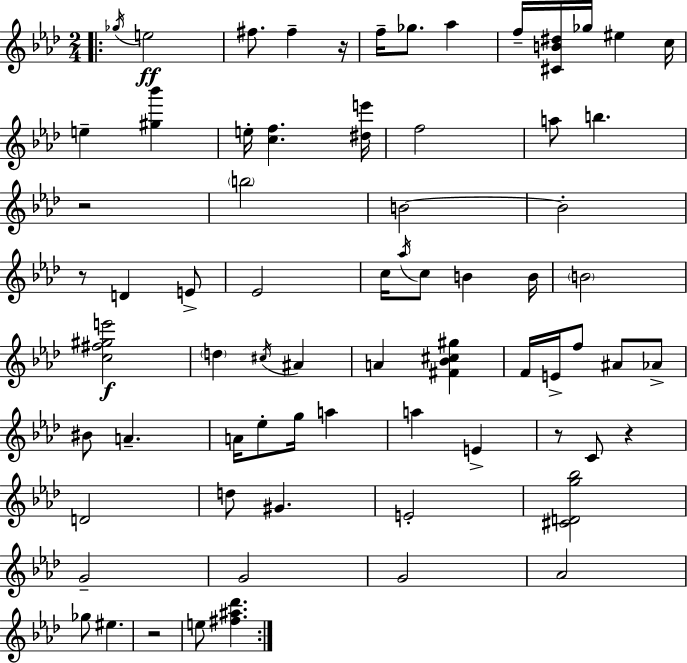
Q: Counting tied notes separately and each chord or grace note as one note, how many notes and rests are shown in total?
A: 71